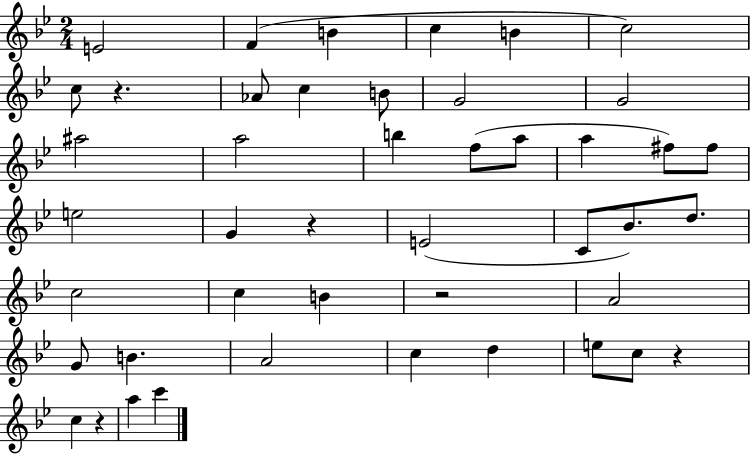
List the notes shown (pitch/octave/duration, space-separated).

E4/h F4/q B4/q C5/q B4/q C5/h C5/e R/q. Ab4/e C5/q B4/e G4/h G4/h A#5/h A5/h B5/q F5/e A5/e A5/q F#5/e F#5/e E5/h G4/q R/q E4/h C4/e Bb4/e. D5/e. C5/h C5/q B4/q R/h A4/h G4/e B4/q. A4/h C5/q D5/q E5/e C5/e R/q C5/q R/q A5/q C6/q